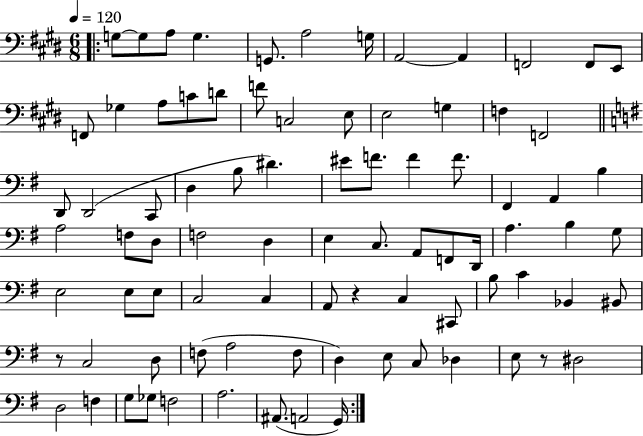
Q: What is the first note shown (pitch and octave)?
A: G3